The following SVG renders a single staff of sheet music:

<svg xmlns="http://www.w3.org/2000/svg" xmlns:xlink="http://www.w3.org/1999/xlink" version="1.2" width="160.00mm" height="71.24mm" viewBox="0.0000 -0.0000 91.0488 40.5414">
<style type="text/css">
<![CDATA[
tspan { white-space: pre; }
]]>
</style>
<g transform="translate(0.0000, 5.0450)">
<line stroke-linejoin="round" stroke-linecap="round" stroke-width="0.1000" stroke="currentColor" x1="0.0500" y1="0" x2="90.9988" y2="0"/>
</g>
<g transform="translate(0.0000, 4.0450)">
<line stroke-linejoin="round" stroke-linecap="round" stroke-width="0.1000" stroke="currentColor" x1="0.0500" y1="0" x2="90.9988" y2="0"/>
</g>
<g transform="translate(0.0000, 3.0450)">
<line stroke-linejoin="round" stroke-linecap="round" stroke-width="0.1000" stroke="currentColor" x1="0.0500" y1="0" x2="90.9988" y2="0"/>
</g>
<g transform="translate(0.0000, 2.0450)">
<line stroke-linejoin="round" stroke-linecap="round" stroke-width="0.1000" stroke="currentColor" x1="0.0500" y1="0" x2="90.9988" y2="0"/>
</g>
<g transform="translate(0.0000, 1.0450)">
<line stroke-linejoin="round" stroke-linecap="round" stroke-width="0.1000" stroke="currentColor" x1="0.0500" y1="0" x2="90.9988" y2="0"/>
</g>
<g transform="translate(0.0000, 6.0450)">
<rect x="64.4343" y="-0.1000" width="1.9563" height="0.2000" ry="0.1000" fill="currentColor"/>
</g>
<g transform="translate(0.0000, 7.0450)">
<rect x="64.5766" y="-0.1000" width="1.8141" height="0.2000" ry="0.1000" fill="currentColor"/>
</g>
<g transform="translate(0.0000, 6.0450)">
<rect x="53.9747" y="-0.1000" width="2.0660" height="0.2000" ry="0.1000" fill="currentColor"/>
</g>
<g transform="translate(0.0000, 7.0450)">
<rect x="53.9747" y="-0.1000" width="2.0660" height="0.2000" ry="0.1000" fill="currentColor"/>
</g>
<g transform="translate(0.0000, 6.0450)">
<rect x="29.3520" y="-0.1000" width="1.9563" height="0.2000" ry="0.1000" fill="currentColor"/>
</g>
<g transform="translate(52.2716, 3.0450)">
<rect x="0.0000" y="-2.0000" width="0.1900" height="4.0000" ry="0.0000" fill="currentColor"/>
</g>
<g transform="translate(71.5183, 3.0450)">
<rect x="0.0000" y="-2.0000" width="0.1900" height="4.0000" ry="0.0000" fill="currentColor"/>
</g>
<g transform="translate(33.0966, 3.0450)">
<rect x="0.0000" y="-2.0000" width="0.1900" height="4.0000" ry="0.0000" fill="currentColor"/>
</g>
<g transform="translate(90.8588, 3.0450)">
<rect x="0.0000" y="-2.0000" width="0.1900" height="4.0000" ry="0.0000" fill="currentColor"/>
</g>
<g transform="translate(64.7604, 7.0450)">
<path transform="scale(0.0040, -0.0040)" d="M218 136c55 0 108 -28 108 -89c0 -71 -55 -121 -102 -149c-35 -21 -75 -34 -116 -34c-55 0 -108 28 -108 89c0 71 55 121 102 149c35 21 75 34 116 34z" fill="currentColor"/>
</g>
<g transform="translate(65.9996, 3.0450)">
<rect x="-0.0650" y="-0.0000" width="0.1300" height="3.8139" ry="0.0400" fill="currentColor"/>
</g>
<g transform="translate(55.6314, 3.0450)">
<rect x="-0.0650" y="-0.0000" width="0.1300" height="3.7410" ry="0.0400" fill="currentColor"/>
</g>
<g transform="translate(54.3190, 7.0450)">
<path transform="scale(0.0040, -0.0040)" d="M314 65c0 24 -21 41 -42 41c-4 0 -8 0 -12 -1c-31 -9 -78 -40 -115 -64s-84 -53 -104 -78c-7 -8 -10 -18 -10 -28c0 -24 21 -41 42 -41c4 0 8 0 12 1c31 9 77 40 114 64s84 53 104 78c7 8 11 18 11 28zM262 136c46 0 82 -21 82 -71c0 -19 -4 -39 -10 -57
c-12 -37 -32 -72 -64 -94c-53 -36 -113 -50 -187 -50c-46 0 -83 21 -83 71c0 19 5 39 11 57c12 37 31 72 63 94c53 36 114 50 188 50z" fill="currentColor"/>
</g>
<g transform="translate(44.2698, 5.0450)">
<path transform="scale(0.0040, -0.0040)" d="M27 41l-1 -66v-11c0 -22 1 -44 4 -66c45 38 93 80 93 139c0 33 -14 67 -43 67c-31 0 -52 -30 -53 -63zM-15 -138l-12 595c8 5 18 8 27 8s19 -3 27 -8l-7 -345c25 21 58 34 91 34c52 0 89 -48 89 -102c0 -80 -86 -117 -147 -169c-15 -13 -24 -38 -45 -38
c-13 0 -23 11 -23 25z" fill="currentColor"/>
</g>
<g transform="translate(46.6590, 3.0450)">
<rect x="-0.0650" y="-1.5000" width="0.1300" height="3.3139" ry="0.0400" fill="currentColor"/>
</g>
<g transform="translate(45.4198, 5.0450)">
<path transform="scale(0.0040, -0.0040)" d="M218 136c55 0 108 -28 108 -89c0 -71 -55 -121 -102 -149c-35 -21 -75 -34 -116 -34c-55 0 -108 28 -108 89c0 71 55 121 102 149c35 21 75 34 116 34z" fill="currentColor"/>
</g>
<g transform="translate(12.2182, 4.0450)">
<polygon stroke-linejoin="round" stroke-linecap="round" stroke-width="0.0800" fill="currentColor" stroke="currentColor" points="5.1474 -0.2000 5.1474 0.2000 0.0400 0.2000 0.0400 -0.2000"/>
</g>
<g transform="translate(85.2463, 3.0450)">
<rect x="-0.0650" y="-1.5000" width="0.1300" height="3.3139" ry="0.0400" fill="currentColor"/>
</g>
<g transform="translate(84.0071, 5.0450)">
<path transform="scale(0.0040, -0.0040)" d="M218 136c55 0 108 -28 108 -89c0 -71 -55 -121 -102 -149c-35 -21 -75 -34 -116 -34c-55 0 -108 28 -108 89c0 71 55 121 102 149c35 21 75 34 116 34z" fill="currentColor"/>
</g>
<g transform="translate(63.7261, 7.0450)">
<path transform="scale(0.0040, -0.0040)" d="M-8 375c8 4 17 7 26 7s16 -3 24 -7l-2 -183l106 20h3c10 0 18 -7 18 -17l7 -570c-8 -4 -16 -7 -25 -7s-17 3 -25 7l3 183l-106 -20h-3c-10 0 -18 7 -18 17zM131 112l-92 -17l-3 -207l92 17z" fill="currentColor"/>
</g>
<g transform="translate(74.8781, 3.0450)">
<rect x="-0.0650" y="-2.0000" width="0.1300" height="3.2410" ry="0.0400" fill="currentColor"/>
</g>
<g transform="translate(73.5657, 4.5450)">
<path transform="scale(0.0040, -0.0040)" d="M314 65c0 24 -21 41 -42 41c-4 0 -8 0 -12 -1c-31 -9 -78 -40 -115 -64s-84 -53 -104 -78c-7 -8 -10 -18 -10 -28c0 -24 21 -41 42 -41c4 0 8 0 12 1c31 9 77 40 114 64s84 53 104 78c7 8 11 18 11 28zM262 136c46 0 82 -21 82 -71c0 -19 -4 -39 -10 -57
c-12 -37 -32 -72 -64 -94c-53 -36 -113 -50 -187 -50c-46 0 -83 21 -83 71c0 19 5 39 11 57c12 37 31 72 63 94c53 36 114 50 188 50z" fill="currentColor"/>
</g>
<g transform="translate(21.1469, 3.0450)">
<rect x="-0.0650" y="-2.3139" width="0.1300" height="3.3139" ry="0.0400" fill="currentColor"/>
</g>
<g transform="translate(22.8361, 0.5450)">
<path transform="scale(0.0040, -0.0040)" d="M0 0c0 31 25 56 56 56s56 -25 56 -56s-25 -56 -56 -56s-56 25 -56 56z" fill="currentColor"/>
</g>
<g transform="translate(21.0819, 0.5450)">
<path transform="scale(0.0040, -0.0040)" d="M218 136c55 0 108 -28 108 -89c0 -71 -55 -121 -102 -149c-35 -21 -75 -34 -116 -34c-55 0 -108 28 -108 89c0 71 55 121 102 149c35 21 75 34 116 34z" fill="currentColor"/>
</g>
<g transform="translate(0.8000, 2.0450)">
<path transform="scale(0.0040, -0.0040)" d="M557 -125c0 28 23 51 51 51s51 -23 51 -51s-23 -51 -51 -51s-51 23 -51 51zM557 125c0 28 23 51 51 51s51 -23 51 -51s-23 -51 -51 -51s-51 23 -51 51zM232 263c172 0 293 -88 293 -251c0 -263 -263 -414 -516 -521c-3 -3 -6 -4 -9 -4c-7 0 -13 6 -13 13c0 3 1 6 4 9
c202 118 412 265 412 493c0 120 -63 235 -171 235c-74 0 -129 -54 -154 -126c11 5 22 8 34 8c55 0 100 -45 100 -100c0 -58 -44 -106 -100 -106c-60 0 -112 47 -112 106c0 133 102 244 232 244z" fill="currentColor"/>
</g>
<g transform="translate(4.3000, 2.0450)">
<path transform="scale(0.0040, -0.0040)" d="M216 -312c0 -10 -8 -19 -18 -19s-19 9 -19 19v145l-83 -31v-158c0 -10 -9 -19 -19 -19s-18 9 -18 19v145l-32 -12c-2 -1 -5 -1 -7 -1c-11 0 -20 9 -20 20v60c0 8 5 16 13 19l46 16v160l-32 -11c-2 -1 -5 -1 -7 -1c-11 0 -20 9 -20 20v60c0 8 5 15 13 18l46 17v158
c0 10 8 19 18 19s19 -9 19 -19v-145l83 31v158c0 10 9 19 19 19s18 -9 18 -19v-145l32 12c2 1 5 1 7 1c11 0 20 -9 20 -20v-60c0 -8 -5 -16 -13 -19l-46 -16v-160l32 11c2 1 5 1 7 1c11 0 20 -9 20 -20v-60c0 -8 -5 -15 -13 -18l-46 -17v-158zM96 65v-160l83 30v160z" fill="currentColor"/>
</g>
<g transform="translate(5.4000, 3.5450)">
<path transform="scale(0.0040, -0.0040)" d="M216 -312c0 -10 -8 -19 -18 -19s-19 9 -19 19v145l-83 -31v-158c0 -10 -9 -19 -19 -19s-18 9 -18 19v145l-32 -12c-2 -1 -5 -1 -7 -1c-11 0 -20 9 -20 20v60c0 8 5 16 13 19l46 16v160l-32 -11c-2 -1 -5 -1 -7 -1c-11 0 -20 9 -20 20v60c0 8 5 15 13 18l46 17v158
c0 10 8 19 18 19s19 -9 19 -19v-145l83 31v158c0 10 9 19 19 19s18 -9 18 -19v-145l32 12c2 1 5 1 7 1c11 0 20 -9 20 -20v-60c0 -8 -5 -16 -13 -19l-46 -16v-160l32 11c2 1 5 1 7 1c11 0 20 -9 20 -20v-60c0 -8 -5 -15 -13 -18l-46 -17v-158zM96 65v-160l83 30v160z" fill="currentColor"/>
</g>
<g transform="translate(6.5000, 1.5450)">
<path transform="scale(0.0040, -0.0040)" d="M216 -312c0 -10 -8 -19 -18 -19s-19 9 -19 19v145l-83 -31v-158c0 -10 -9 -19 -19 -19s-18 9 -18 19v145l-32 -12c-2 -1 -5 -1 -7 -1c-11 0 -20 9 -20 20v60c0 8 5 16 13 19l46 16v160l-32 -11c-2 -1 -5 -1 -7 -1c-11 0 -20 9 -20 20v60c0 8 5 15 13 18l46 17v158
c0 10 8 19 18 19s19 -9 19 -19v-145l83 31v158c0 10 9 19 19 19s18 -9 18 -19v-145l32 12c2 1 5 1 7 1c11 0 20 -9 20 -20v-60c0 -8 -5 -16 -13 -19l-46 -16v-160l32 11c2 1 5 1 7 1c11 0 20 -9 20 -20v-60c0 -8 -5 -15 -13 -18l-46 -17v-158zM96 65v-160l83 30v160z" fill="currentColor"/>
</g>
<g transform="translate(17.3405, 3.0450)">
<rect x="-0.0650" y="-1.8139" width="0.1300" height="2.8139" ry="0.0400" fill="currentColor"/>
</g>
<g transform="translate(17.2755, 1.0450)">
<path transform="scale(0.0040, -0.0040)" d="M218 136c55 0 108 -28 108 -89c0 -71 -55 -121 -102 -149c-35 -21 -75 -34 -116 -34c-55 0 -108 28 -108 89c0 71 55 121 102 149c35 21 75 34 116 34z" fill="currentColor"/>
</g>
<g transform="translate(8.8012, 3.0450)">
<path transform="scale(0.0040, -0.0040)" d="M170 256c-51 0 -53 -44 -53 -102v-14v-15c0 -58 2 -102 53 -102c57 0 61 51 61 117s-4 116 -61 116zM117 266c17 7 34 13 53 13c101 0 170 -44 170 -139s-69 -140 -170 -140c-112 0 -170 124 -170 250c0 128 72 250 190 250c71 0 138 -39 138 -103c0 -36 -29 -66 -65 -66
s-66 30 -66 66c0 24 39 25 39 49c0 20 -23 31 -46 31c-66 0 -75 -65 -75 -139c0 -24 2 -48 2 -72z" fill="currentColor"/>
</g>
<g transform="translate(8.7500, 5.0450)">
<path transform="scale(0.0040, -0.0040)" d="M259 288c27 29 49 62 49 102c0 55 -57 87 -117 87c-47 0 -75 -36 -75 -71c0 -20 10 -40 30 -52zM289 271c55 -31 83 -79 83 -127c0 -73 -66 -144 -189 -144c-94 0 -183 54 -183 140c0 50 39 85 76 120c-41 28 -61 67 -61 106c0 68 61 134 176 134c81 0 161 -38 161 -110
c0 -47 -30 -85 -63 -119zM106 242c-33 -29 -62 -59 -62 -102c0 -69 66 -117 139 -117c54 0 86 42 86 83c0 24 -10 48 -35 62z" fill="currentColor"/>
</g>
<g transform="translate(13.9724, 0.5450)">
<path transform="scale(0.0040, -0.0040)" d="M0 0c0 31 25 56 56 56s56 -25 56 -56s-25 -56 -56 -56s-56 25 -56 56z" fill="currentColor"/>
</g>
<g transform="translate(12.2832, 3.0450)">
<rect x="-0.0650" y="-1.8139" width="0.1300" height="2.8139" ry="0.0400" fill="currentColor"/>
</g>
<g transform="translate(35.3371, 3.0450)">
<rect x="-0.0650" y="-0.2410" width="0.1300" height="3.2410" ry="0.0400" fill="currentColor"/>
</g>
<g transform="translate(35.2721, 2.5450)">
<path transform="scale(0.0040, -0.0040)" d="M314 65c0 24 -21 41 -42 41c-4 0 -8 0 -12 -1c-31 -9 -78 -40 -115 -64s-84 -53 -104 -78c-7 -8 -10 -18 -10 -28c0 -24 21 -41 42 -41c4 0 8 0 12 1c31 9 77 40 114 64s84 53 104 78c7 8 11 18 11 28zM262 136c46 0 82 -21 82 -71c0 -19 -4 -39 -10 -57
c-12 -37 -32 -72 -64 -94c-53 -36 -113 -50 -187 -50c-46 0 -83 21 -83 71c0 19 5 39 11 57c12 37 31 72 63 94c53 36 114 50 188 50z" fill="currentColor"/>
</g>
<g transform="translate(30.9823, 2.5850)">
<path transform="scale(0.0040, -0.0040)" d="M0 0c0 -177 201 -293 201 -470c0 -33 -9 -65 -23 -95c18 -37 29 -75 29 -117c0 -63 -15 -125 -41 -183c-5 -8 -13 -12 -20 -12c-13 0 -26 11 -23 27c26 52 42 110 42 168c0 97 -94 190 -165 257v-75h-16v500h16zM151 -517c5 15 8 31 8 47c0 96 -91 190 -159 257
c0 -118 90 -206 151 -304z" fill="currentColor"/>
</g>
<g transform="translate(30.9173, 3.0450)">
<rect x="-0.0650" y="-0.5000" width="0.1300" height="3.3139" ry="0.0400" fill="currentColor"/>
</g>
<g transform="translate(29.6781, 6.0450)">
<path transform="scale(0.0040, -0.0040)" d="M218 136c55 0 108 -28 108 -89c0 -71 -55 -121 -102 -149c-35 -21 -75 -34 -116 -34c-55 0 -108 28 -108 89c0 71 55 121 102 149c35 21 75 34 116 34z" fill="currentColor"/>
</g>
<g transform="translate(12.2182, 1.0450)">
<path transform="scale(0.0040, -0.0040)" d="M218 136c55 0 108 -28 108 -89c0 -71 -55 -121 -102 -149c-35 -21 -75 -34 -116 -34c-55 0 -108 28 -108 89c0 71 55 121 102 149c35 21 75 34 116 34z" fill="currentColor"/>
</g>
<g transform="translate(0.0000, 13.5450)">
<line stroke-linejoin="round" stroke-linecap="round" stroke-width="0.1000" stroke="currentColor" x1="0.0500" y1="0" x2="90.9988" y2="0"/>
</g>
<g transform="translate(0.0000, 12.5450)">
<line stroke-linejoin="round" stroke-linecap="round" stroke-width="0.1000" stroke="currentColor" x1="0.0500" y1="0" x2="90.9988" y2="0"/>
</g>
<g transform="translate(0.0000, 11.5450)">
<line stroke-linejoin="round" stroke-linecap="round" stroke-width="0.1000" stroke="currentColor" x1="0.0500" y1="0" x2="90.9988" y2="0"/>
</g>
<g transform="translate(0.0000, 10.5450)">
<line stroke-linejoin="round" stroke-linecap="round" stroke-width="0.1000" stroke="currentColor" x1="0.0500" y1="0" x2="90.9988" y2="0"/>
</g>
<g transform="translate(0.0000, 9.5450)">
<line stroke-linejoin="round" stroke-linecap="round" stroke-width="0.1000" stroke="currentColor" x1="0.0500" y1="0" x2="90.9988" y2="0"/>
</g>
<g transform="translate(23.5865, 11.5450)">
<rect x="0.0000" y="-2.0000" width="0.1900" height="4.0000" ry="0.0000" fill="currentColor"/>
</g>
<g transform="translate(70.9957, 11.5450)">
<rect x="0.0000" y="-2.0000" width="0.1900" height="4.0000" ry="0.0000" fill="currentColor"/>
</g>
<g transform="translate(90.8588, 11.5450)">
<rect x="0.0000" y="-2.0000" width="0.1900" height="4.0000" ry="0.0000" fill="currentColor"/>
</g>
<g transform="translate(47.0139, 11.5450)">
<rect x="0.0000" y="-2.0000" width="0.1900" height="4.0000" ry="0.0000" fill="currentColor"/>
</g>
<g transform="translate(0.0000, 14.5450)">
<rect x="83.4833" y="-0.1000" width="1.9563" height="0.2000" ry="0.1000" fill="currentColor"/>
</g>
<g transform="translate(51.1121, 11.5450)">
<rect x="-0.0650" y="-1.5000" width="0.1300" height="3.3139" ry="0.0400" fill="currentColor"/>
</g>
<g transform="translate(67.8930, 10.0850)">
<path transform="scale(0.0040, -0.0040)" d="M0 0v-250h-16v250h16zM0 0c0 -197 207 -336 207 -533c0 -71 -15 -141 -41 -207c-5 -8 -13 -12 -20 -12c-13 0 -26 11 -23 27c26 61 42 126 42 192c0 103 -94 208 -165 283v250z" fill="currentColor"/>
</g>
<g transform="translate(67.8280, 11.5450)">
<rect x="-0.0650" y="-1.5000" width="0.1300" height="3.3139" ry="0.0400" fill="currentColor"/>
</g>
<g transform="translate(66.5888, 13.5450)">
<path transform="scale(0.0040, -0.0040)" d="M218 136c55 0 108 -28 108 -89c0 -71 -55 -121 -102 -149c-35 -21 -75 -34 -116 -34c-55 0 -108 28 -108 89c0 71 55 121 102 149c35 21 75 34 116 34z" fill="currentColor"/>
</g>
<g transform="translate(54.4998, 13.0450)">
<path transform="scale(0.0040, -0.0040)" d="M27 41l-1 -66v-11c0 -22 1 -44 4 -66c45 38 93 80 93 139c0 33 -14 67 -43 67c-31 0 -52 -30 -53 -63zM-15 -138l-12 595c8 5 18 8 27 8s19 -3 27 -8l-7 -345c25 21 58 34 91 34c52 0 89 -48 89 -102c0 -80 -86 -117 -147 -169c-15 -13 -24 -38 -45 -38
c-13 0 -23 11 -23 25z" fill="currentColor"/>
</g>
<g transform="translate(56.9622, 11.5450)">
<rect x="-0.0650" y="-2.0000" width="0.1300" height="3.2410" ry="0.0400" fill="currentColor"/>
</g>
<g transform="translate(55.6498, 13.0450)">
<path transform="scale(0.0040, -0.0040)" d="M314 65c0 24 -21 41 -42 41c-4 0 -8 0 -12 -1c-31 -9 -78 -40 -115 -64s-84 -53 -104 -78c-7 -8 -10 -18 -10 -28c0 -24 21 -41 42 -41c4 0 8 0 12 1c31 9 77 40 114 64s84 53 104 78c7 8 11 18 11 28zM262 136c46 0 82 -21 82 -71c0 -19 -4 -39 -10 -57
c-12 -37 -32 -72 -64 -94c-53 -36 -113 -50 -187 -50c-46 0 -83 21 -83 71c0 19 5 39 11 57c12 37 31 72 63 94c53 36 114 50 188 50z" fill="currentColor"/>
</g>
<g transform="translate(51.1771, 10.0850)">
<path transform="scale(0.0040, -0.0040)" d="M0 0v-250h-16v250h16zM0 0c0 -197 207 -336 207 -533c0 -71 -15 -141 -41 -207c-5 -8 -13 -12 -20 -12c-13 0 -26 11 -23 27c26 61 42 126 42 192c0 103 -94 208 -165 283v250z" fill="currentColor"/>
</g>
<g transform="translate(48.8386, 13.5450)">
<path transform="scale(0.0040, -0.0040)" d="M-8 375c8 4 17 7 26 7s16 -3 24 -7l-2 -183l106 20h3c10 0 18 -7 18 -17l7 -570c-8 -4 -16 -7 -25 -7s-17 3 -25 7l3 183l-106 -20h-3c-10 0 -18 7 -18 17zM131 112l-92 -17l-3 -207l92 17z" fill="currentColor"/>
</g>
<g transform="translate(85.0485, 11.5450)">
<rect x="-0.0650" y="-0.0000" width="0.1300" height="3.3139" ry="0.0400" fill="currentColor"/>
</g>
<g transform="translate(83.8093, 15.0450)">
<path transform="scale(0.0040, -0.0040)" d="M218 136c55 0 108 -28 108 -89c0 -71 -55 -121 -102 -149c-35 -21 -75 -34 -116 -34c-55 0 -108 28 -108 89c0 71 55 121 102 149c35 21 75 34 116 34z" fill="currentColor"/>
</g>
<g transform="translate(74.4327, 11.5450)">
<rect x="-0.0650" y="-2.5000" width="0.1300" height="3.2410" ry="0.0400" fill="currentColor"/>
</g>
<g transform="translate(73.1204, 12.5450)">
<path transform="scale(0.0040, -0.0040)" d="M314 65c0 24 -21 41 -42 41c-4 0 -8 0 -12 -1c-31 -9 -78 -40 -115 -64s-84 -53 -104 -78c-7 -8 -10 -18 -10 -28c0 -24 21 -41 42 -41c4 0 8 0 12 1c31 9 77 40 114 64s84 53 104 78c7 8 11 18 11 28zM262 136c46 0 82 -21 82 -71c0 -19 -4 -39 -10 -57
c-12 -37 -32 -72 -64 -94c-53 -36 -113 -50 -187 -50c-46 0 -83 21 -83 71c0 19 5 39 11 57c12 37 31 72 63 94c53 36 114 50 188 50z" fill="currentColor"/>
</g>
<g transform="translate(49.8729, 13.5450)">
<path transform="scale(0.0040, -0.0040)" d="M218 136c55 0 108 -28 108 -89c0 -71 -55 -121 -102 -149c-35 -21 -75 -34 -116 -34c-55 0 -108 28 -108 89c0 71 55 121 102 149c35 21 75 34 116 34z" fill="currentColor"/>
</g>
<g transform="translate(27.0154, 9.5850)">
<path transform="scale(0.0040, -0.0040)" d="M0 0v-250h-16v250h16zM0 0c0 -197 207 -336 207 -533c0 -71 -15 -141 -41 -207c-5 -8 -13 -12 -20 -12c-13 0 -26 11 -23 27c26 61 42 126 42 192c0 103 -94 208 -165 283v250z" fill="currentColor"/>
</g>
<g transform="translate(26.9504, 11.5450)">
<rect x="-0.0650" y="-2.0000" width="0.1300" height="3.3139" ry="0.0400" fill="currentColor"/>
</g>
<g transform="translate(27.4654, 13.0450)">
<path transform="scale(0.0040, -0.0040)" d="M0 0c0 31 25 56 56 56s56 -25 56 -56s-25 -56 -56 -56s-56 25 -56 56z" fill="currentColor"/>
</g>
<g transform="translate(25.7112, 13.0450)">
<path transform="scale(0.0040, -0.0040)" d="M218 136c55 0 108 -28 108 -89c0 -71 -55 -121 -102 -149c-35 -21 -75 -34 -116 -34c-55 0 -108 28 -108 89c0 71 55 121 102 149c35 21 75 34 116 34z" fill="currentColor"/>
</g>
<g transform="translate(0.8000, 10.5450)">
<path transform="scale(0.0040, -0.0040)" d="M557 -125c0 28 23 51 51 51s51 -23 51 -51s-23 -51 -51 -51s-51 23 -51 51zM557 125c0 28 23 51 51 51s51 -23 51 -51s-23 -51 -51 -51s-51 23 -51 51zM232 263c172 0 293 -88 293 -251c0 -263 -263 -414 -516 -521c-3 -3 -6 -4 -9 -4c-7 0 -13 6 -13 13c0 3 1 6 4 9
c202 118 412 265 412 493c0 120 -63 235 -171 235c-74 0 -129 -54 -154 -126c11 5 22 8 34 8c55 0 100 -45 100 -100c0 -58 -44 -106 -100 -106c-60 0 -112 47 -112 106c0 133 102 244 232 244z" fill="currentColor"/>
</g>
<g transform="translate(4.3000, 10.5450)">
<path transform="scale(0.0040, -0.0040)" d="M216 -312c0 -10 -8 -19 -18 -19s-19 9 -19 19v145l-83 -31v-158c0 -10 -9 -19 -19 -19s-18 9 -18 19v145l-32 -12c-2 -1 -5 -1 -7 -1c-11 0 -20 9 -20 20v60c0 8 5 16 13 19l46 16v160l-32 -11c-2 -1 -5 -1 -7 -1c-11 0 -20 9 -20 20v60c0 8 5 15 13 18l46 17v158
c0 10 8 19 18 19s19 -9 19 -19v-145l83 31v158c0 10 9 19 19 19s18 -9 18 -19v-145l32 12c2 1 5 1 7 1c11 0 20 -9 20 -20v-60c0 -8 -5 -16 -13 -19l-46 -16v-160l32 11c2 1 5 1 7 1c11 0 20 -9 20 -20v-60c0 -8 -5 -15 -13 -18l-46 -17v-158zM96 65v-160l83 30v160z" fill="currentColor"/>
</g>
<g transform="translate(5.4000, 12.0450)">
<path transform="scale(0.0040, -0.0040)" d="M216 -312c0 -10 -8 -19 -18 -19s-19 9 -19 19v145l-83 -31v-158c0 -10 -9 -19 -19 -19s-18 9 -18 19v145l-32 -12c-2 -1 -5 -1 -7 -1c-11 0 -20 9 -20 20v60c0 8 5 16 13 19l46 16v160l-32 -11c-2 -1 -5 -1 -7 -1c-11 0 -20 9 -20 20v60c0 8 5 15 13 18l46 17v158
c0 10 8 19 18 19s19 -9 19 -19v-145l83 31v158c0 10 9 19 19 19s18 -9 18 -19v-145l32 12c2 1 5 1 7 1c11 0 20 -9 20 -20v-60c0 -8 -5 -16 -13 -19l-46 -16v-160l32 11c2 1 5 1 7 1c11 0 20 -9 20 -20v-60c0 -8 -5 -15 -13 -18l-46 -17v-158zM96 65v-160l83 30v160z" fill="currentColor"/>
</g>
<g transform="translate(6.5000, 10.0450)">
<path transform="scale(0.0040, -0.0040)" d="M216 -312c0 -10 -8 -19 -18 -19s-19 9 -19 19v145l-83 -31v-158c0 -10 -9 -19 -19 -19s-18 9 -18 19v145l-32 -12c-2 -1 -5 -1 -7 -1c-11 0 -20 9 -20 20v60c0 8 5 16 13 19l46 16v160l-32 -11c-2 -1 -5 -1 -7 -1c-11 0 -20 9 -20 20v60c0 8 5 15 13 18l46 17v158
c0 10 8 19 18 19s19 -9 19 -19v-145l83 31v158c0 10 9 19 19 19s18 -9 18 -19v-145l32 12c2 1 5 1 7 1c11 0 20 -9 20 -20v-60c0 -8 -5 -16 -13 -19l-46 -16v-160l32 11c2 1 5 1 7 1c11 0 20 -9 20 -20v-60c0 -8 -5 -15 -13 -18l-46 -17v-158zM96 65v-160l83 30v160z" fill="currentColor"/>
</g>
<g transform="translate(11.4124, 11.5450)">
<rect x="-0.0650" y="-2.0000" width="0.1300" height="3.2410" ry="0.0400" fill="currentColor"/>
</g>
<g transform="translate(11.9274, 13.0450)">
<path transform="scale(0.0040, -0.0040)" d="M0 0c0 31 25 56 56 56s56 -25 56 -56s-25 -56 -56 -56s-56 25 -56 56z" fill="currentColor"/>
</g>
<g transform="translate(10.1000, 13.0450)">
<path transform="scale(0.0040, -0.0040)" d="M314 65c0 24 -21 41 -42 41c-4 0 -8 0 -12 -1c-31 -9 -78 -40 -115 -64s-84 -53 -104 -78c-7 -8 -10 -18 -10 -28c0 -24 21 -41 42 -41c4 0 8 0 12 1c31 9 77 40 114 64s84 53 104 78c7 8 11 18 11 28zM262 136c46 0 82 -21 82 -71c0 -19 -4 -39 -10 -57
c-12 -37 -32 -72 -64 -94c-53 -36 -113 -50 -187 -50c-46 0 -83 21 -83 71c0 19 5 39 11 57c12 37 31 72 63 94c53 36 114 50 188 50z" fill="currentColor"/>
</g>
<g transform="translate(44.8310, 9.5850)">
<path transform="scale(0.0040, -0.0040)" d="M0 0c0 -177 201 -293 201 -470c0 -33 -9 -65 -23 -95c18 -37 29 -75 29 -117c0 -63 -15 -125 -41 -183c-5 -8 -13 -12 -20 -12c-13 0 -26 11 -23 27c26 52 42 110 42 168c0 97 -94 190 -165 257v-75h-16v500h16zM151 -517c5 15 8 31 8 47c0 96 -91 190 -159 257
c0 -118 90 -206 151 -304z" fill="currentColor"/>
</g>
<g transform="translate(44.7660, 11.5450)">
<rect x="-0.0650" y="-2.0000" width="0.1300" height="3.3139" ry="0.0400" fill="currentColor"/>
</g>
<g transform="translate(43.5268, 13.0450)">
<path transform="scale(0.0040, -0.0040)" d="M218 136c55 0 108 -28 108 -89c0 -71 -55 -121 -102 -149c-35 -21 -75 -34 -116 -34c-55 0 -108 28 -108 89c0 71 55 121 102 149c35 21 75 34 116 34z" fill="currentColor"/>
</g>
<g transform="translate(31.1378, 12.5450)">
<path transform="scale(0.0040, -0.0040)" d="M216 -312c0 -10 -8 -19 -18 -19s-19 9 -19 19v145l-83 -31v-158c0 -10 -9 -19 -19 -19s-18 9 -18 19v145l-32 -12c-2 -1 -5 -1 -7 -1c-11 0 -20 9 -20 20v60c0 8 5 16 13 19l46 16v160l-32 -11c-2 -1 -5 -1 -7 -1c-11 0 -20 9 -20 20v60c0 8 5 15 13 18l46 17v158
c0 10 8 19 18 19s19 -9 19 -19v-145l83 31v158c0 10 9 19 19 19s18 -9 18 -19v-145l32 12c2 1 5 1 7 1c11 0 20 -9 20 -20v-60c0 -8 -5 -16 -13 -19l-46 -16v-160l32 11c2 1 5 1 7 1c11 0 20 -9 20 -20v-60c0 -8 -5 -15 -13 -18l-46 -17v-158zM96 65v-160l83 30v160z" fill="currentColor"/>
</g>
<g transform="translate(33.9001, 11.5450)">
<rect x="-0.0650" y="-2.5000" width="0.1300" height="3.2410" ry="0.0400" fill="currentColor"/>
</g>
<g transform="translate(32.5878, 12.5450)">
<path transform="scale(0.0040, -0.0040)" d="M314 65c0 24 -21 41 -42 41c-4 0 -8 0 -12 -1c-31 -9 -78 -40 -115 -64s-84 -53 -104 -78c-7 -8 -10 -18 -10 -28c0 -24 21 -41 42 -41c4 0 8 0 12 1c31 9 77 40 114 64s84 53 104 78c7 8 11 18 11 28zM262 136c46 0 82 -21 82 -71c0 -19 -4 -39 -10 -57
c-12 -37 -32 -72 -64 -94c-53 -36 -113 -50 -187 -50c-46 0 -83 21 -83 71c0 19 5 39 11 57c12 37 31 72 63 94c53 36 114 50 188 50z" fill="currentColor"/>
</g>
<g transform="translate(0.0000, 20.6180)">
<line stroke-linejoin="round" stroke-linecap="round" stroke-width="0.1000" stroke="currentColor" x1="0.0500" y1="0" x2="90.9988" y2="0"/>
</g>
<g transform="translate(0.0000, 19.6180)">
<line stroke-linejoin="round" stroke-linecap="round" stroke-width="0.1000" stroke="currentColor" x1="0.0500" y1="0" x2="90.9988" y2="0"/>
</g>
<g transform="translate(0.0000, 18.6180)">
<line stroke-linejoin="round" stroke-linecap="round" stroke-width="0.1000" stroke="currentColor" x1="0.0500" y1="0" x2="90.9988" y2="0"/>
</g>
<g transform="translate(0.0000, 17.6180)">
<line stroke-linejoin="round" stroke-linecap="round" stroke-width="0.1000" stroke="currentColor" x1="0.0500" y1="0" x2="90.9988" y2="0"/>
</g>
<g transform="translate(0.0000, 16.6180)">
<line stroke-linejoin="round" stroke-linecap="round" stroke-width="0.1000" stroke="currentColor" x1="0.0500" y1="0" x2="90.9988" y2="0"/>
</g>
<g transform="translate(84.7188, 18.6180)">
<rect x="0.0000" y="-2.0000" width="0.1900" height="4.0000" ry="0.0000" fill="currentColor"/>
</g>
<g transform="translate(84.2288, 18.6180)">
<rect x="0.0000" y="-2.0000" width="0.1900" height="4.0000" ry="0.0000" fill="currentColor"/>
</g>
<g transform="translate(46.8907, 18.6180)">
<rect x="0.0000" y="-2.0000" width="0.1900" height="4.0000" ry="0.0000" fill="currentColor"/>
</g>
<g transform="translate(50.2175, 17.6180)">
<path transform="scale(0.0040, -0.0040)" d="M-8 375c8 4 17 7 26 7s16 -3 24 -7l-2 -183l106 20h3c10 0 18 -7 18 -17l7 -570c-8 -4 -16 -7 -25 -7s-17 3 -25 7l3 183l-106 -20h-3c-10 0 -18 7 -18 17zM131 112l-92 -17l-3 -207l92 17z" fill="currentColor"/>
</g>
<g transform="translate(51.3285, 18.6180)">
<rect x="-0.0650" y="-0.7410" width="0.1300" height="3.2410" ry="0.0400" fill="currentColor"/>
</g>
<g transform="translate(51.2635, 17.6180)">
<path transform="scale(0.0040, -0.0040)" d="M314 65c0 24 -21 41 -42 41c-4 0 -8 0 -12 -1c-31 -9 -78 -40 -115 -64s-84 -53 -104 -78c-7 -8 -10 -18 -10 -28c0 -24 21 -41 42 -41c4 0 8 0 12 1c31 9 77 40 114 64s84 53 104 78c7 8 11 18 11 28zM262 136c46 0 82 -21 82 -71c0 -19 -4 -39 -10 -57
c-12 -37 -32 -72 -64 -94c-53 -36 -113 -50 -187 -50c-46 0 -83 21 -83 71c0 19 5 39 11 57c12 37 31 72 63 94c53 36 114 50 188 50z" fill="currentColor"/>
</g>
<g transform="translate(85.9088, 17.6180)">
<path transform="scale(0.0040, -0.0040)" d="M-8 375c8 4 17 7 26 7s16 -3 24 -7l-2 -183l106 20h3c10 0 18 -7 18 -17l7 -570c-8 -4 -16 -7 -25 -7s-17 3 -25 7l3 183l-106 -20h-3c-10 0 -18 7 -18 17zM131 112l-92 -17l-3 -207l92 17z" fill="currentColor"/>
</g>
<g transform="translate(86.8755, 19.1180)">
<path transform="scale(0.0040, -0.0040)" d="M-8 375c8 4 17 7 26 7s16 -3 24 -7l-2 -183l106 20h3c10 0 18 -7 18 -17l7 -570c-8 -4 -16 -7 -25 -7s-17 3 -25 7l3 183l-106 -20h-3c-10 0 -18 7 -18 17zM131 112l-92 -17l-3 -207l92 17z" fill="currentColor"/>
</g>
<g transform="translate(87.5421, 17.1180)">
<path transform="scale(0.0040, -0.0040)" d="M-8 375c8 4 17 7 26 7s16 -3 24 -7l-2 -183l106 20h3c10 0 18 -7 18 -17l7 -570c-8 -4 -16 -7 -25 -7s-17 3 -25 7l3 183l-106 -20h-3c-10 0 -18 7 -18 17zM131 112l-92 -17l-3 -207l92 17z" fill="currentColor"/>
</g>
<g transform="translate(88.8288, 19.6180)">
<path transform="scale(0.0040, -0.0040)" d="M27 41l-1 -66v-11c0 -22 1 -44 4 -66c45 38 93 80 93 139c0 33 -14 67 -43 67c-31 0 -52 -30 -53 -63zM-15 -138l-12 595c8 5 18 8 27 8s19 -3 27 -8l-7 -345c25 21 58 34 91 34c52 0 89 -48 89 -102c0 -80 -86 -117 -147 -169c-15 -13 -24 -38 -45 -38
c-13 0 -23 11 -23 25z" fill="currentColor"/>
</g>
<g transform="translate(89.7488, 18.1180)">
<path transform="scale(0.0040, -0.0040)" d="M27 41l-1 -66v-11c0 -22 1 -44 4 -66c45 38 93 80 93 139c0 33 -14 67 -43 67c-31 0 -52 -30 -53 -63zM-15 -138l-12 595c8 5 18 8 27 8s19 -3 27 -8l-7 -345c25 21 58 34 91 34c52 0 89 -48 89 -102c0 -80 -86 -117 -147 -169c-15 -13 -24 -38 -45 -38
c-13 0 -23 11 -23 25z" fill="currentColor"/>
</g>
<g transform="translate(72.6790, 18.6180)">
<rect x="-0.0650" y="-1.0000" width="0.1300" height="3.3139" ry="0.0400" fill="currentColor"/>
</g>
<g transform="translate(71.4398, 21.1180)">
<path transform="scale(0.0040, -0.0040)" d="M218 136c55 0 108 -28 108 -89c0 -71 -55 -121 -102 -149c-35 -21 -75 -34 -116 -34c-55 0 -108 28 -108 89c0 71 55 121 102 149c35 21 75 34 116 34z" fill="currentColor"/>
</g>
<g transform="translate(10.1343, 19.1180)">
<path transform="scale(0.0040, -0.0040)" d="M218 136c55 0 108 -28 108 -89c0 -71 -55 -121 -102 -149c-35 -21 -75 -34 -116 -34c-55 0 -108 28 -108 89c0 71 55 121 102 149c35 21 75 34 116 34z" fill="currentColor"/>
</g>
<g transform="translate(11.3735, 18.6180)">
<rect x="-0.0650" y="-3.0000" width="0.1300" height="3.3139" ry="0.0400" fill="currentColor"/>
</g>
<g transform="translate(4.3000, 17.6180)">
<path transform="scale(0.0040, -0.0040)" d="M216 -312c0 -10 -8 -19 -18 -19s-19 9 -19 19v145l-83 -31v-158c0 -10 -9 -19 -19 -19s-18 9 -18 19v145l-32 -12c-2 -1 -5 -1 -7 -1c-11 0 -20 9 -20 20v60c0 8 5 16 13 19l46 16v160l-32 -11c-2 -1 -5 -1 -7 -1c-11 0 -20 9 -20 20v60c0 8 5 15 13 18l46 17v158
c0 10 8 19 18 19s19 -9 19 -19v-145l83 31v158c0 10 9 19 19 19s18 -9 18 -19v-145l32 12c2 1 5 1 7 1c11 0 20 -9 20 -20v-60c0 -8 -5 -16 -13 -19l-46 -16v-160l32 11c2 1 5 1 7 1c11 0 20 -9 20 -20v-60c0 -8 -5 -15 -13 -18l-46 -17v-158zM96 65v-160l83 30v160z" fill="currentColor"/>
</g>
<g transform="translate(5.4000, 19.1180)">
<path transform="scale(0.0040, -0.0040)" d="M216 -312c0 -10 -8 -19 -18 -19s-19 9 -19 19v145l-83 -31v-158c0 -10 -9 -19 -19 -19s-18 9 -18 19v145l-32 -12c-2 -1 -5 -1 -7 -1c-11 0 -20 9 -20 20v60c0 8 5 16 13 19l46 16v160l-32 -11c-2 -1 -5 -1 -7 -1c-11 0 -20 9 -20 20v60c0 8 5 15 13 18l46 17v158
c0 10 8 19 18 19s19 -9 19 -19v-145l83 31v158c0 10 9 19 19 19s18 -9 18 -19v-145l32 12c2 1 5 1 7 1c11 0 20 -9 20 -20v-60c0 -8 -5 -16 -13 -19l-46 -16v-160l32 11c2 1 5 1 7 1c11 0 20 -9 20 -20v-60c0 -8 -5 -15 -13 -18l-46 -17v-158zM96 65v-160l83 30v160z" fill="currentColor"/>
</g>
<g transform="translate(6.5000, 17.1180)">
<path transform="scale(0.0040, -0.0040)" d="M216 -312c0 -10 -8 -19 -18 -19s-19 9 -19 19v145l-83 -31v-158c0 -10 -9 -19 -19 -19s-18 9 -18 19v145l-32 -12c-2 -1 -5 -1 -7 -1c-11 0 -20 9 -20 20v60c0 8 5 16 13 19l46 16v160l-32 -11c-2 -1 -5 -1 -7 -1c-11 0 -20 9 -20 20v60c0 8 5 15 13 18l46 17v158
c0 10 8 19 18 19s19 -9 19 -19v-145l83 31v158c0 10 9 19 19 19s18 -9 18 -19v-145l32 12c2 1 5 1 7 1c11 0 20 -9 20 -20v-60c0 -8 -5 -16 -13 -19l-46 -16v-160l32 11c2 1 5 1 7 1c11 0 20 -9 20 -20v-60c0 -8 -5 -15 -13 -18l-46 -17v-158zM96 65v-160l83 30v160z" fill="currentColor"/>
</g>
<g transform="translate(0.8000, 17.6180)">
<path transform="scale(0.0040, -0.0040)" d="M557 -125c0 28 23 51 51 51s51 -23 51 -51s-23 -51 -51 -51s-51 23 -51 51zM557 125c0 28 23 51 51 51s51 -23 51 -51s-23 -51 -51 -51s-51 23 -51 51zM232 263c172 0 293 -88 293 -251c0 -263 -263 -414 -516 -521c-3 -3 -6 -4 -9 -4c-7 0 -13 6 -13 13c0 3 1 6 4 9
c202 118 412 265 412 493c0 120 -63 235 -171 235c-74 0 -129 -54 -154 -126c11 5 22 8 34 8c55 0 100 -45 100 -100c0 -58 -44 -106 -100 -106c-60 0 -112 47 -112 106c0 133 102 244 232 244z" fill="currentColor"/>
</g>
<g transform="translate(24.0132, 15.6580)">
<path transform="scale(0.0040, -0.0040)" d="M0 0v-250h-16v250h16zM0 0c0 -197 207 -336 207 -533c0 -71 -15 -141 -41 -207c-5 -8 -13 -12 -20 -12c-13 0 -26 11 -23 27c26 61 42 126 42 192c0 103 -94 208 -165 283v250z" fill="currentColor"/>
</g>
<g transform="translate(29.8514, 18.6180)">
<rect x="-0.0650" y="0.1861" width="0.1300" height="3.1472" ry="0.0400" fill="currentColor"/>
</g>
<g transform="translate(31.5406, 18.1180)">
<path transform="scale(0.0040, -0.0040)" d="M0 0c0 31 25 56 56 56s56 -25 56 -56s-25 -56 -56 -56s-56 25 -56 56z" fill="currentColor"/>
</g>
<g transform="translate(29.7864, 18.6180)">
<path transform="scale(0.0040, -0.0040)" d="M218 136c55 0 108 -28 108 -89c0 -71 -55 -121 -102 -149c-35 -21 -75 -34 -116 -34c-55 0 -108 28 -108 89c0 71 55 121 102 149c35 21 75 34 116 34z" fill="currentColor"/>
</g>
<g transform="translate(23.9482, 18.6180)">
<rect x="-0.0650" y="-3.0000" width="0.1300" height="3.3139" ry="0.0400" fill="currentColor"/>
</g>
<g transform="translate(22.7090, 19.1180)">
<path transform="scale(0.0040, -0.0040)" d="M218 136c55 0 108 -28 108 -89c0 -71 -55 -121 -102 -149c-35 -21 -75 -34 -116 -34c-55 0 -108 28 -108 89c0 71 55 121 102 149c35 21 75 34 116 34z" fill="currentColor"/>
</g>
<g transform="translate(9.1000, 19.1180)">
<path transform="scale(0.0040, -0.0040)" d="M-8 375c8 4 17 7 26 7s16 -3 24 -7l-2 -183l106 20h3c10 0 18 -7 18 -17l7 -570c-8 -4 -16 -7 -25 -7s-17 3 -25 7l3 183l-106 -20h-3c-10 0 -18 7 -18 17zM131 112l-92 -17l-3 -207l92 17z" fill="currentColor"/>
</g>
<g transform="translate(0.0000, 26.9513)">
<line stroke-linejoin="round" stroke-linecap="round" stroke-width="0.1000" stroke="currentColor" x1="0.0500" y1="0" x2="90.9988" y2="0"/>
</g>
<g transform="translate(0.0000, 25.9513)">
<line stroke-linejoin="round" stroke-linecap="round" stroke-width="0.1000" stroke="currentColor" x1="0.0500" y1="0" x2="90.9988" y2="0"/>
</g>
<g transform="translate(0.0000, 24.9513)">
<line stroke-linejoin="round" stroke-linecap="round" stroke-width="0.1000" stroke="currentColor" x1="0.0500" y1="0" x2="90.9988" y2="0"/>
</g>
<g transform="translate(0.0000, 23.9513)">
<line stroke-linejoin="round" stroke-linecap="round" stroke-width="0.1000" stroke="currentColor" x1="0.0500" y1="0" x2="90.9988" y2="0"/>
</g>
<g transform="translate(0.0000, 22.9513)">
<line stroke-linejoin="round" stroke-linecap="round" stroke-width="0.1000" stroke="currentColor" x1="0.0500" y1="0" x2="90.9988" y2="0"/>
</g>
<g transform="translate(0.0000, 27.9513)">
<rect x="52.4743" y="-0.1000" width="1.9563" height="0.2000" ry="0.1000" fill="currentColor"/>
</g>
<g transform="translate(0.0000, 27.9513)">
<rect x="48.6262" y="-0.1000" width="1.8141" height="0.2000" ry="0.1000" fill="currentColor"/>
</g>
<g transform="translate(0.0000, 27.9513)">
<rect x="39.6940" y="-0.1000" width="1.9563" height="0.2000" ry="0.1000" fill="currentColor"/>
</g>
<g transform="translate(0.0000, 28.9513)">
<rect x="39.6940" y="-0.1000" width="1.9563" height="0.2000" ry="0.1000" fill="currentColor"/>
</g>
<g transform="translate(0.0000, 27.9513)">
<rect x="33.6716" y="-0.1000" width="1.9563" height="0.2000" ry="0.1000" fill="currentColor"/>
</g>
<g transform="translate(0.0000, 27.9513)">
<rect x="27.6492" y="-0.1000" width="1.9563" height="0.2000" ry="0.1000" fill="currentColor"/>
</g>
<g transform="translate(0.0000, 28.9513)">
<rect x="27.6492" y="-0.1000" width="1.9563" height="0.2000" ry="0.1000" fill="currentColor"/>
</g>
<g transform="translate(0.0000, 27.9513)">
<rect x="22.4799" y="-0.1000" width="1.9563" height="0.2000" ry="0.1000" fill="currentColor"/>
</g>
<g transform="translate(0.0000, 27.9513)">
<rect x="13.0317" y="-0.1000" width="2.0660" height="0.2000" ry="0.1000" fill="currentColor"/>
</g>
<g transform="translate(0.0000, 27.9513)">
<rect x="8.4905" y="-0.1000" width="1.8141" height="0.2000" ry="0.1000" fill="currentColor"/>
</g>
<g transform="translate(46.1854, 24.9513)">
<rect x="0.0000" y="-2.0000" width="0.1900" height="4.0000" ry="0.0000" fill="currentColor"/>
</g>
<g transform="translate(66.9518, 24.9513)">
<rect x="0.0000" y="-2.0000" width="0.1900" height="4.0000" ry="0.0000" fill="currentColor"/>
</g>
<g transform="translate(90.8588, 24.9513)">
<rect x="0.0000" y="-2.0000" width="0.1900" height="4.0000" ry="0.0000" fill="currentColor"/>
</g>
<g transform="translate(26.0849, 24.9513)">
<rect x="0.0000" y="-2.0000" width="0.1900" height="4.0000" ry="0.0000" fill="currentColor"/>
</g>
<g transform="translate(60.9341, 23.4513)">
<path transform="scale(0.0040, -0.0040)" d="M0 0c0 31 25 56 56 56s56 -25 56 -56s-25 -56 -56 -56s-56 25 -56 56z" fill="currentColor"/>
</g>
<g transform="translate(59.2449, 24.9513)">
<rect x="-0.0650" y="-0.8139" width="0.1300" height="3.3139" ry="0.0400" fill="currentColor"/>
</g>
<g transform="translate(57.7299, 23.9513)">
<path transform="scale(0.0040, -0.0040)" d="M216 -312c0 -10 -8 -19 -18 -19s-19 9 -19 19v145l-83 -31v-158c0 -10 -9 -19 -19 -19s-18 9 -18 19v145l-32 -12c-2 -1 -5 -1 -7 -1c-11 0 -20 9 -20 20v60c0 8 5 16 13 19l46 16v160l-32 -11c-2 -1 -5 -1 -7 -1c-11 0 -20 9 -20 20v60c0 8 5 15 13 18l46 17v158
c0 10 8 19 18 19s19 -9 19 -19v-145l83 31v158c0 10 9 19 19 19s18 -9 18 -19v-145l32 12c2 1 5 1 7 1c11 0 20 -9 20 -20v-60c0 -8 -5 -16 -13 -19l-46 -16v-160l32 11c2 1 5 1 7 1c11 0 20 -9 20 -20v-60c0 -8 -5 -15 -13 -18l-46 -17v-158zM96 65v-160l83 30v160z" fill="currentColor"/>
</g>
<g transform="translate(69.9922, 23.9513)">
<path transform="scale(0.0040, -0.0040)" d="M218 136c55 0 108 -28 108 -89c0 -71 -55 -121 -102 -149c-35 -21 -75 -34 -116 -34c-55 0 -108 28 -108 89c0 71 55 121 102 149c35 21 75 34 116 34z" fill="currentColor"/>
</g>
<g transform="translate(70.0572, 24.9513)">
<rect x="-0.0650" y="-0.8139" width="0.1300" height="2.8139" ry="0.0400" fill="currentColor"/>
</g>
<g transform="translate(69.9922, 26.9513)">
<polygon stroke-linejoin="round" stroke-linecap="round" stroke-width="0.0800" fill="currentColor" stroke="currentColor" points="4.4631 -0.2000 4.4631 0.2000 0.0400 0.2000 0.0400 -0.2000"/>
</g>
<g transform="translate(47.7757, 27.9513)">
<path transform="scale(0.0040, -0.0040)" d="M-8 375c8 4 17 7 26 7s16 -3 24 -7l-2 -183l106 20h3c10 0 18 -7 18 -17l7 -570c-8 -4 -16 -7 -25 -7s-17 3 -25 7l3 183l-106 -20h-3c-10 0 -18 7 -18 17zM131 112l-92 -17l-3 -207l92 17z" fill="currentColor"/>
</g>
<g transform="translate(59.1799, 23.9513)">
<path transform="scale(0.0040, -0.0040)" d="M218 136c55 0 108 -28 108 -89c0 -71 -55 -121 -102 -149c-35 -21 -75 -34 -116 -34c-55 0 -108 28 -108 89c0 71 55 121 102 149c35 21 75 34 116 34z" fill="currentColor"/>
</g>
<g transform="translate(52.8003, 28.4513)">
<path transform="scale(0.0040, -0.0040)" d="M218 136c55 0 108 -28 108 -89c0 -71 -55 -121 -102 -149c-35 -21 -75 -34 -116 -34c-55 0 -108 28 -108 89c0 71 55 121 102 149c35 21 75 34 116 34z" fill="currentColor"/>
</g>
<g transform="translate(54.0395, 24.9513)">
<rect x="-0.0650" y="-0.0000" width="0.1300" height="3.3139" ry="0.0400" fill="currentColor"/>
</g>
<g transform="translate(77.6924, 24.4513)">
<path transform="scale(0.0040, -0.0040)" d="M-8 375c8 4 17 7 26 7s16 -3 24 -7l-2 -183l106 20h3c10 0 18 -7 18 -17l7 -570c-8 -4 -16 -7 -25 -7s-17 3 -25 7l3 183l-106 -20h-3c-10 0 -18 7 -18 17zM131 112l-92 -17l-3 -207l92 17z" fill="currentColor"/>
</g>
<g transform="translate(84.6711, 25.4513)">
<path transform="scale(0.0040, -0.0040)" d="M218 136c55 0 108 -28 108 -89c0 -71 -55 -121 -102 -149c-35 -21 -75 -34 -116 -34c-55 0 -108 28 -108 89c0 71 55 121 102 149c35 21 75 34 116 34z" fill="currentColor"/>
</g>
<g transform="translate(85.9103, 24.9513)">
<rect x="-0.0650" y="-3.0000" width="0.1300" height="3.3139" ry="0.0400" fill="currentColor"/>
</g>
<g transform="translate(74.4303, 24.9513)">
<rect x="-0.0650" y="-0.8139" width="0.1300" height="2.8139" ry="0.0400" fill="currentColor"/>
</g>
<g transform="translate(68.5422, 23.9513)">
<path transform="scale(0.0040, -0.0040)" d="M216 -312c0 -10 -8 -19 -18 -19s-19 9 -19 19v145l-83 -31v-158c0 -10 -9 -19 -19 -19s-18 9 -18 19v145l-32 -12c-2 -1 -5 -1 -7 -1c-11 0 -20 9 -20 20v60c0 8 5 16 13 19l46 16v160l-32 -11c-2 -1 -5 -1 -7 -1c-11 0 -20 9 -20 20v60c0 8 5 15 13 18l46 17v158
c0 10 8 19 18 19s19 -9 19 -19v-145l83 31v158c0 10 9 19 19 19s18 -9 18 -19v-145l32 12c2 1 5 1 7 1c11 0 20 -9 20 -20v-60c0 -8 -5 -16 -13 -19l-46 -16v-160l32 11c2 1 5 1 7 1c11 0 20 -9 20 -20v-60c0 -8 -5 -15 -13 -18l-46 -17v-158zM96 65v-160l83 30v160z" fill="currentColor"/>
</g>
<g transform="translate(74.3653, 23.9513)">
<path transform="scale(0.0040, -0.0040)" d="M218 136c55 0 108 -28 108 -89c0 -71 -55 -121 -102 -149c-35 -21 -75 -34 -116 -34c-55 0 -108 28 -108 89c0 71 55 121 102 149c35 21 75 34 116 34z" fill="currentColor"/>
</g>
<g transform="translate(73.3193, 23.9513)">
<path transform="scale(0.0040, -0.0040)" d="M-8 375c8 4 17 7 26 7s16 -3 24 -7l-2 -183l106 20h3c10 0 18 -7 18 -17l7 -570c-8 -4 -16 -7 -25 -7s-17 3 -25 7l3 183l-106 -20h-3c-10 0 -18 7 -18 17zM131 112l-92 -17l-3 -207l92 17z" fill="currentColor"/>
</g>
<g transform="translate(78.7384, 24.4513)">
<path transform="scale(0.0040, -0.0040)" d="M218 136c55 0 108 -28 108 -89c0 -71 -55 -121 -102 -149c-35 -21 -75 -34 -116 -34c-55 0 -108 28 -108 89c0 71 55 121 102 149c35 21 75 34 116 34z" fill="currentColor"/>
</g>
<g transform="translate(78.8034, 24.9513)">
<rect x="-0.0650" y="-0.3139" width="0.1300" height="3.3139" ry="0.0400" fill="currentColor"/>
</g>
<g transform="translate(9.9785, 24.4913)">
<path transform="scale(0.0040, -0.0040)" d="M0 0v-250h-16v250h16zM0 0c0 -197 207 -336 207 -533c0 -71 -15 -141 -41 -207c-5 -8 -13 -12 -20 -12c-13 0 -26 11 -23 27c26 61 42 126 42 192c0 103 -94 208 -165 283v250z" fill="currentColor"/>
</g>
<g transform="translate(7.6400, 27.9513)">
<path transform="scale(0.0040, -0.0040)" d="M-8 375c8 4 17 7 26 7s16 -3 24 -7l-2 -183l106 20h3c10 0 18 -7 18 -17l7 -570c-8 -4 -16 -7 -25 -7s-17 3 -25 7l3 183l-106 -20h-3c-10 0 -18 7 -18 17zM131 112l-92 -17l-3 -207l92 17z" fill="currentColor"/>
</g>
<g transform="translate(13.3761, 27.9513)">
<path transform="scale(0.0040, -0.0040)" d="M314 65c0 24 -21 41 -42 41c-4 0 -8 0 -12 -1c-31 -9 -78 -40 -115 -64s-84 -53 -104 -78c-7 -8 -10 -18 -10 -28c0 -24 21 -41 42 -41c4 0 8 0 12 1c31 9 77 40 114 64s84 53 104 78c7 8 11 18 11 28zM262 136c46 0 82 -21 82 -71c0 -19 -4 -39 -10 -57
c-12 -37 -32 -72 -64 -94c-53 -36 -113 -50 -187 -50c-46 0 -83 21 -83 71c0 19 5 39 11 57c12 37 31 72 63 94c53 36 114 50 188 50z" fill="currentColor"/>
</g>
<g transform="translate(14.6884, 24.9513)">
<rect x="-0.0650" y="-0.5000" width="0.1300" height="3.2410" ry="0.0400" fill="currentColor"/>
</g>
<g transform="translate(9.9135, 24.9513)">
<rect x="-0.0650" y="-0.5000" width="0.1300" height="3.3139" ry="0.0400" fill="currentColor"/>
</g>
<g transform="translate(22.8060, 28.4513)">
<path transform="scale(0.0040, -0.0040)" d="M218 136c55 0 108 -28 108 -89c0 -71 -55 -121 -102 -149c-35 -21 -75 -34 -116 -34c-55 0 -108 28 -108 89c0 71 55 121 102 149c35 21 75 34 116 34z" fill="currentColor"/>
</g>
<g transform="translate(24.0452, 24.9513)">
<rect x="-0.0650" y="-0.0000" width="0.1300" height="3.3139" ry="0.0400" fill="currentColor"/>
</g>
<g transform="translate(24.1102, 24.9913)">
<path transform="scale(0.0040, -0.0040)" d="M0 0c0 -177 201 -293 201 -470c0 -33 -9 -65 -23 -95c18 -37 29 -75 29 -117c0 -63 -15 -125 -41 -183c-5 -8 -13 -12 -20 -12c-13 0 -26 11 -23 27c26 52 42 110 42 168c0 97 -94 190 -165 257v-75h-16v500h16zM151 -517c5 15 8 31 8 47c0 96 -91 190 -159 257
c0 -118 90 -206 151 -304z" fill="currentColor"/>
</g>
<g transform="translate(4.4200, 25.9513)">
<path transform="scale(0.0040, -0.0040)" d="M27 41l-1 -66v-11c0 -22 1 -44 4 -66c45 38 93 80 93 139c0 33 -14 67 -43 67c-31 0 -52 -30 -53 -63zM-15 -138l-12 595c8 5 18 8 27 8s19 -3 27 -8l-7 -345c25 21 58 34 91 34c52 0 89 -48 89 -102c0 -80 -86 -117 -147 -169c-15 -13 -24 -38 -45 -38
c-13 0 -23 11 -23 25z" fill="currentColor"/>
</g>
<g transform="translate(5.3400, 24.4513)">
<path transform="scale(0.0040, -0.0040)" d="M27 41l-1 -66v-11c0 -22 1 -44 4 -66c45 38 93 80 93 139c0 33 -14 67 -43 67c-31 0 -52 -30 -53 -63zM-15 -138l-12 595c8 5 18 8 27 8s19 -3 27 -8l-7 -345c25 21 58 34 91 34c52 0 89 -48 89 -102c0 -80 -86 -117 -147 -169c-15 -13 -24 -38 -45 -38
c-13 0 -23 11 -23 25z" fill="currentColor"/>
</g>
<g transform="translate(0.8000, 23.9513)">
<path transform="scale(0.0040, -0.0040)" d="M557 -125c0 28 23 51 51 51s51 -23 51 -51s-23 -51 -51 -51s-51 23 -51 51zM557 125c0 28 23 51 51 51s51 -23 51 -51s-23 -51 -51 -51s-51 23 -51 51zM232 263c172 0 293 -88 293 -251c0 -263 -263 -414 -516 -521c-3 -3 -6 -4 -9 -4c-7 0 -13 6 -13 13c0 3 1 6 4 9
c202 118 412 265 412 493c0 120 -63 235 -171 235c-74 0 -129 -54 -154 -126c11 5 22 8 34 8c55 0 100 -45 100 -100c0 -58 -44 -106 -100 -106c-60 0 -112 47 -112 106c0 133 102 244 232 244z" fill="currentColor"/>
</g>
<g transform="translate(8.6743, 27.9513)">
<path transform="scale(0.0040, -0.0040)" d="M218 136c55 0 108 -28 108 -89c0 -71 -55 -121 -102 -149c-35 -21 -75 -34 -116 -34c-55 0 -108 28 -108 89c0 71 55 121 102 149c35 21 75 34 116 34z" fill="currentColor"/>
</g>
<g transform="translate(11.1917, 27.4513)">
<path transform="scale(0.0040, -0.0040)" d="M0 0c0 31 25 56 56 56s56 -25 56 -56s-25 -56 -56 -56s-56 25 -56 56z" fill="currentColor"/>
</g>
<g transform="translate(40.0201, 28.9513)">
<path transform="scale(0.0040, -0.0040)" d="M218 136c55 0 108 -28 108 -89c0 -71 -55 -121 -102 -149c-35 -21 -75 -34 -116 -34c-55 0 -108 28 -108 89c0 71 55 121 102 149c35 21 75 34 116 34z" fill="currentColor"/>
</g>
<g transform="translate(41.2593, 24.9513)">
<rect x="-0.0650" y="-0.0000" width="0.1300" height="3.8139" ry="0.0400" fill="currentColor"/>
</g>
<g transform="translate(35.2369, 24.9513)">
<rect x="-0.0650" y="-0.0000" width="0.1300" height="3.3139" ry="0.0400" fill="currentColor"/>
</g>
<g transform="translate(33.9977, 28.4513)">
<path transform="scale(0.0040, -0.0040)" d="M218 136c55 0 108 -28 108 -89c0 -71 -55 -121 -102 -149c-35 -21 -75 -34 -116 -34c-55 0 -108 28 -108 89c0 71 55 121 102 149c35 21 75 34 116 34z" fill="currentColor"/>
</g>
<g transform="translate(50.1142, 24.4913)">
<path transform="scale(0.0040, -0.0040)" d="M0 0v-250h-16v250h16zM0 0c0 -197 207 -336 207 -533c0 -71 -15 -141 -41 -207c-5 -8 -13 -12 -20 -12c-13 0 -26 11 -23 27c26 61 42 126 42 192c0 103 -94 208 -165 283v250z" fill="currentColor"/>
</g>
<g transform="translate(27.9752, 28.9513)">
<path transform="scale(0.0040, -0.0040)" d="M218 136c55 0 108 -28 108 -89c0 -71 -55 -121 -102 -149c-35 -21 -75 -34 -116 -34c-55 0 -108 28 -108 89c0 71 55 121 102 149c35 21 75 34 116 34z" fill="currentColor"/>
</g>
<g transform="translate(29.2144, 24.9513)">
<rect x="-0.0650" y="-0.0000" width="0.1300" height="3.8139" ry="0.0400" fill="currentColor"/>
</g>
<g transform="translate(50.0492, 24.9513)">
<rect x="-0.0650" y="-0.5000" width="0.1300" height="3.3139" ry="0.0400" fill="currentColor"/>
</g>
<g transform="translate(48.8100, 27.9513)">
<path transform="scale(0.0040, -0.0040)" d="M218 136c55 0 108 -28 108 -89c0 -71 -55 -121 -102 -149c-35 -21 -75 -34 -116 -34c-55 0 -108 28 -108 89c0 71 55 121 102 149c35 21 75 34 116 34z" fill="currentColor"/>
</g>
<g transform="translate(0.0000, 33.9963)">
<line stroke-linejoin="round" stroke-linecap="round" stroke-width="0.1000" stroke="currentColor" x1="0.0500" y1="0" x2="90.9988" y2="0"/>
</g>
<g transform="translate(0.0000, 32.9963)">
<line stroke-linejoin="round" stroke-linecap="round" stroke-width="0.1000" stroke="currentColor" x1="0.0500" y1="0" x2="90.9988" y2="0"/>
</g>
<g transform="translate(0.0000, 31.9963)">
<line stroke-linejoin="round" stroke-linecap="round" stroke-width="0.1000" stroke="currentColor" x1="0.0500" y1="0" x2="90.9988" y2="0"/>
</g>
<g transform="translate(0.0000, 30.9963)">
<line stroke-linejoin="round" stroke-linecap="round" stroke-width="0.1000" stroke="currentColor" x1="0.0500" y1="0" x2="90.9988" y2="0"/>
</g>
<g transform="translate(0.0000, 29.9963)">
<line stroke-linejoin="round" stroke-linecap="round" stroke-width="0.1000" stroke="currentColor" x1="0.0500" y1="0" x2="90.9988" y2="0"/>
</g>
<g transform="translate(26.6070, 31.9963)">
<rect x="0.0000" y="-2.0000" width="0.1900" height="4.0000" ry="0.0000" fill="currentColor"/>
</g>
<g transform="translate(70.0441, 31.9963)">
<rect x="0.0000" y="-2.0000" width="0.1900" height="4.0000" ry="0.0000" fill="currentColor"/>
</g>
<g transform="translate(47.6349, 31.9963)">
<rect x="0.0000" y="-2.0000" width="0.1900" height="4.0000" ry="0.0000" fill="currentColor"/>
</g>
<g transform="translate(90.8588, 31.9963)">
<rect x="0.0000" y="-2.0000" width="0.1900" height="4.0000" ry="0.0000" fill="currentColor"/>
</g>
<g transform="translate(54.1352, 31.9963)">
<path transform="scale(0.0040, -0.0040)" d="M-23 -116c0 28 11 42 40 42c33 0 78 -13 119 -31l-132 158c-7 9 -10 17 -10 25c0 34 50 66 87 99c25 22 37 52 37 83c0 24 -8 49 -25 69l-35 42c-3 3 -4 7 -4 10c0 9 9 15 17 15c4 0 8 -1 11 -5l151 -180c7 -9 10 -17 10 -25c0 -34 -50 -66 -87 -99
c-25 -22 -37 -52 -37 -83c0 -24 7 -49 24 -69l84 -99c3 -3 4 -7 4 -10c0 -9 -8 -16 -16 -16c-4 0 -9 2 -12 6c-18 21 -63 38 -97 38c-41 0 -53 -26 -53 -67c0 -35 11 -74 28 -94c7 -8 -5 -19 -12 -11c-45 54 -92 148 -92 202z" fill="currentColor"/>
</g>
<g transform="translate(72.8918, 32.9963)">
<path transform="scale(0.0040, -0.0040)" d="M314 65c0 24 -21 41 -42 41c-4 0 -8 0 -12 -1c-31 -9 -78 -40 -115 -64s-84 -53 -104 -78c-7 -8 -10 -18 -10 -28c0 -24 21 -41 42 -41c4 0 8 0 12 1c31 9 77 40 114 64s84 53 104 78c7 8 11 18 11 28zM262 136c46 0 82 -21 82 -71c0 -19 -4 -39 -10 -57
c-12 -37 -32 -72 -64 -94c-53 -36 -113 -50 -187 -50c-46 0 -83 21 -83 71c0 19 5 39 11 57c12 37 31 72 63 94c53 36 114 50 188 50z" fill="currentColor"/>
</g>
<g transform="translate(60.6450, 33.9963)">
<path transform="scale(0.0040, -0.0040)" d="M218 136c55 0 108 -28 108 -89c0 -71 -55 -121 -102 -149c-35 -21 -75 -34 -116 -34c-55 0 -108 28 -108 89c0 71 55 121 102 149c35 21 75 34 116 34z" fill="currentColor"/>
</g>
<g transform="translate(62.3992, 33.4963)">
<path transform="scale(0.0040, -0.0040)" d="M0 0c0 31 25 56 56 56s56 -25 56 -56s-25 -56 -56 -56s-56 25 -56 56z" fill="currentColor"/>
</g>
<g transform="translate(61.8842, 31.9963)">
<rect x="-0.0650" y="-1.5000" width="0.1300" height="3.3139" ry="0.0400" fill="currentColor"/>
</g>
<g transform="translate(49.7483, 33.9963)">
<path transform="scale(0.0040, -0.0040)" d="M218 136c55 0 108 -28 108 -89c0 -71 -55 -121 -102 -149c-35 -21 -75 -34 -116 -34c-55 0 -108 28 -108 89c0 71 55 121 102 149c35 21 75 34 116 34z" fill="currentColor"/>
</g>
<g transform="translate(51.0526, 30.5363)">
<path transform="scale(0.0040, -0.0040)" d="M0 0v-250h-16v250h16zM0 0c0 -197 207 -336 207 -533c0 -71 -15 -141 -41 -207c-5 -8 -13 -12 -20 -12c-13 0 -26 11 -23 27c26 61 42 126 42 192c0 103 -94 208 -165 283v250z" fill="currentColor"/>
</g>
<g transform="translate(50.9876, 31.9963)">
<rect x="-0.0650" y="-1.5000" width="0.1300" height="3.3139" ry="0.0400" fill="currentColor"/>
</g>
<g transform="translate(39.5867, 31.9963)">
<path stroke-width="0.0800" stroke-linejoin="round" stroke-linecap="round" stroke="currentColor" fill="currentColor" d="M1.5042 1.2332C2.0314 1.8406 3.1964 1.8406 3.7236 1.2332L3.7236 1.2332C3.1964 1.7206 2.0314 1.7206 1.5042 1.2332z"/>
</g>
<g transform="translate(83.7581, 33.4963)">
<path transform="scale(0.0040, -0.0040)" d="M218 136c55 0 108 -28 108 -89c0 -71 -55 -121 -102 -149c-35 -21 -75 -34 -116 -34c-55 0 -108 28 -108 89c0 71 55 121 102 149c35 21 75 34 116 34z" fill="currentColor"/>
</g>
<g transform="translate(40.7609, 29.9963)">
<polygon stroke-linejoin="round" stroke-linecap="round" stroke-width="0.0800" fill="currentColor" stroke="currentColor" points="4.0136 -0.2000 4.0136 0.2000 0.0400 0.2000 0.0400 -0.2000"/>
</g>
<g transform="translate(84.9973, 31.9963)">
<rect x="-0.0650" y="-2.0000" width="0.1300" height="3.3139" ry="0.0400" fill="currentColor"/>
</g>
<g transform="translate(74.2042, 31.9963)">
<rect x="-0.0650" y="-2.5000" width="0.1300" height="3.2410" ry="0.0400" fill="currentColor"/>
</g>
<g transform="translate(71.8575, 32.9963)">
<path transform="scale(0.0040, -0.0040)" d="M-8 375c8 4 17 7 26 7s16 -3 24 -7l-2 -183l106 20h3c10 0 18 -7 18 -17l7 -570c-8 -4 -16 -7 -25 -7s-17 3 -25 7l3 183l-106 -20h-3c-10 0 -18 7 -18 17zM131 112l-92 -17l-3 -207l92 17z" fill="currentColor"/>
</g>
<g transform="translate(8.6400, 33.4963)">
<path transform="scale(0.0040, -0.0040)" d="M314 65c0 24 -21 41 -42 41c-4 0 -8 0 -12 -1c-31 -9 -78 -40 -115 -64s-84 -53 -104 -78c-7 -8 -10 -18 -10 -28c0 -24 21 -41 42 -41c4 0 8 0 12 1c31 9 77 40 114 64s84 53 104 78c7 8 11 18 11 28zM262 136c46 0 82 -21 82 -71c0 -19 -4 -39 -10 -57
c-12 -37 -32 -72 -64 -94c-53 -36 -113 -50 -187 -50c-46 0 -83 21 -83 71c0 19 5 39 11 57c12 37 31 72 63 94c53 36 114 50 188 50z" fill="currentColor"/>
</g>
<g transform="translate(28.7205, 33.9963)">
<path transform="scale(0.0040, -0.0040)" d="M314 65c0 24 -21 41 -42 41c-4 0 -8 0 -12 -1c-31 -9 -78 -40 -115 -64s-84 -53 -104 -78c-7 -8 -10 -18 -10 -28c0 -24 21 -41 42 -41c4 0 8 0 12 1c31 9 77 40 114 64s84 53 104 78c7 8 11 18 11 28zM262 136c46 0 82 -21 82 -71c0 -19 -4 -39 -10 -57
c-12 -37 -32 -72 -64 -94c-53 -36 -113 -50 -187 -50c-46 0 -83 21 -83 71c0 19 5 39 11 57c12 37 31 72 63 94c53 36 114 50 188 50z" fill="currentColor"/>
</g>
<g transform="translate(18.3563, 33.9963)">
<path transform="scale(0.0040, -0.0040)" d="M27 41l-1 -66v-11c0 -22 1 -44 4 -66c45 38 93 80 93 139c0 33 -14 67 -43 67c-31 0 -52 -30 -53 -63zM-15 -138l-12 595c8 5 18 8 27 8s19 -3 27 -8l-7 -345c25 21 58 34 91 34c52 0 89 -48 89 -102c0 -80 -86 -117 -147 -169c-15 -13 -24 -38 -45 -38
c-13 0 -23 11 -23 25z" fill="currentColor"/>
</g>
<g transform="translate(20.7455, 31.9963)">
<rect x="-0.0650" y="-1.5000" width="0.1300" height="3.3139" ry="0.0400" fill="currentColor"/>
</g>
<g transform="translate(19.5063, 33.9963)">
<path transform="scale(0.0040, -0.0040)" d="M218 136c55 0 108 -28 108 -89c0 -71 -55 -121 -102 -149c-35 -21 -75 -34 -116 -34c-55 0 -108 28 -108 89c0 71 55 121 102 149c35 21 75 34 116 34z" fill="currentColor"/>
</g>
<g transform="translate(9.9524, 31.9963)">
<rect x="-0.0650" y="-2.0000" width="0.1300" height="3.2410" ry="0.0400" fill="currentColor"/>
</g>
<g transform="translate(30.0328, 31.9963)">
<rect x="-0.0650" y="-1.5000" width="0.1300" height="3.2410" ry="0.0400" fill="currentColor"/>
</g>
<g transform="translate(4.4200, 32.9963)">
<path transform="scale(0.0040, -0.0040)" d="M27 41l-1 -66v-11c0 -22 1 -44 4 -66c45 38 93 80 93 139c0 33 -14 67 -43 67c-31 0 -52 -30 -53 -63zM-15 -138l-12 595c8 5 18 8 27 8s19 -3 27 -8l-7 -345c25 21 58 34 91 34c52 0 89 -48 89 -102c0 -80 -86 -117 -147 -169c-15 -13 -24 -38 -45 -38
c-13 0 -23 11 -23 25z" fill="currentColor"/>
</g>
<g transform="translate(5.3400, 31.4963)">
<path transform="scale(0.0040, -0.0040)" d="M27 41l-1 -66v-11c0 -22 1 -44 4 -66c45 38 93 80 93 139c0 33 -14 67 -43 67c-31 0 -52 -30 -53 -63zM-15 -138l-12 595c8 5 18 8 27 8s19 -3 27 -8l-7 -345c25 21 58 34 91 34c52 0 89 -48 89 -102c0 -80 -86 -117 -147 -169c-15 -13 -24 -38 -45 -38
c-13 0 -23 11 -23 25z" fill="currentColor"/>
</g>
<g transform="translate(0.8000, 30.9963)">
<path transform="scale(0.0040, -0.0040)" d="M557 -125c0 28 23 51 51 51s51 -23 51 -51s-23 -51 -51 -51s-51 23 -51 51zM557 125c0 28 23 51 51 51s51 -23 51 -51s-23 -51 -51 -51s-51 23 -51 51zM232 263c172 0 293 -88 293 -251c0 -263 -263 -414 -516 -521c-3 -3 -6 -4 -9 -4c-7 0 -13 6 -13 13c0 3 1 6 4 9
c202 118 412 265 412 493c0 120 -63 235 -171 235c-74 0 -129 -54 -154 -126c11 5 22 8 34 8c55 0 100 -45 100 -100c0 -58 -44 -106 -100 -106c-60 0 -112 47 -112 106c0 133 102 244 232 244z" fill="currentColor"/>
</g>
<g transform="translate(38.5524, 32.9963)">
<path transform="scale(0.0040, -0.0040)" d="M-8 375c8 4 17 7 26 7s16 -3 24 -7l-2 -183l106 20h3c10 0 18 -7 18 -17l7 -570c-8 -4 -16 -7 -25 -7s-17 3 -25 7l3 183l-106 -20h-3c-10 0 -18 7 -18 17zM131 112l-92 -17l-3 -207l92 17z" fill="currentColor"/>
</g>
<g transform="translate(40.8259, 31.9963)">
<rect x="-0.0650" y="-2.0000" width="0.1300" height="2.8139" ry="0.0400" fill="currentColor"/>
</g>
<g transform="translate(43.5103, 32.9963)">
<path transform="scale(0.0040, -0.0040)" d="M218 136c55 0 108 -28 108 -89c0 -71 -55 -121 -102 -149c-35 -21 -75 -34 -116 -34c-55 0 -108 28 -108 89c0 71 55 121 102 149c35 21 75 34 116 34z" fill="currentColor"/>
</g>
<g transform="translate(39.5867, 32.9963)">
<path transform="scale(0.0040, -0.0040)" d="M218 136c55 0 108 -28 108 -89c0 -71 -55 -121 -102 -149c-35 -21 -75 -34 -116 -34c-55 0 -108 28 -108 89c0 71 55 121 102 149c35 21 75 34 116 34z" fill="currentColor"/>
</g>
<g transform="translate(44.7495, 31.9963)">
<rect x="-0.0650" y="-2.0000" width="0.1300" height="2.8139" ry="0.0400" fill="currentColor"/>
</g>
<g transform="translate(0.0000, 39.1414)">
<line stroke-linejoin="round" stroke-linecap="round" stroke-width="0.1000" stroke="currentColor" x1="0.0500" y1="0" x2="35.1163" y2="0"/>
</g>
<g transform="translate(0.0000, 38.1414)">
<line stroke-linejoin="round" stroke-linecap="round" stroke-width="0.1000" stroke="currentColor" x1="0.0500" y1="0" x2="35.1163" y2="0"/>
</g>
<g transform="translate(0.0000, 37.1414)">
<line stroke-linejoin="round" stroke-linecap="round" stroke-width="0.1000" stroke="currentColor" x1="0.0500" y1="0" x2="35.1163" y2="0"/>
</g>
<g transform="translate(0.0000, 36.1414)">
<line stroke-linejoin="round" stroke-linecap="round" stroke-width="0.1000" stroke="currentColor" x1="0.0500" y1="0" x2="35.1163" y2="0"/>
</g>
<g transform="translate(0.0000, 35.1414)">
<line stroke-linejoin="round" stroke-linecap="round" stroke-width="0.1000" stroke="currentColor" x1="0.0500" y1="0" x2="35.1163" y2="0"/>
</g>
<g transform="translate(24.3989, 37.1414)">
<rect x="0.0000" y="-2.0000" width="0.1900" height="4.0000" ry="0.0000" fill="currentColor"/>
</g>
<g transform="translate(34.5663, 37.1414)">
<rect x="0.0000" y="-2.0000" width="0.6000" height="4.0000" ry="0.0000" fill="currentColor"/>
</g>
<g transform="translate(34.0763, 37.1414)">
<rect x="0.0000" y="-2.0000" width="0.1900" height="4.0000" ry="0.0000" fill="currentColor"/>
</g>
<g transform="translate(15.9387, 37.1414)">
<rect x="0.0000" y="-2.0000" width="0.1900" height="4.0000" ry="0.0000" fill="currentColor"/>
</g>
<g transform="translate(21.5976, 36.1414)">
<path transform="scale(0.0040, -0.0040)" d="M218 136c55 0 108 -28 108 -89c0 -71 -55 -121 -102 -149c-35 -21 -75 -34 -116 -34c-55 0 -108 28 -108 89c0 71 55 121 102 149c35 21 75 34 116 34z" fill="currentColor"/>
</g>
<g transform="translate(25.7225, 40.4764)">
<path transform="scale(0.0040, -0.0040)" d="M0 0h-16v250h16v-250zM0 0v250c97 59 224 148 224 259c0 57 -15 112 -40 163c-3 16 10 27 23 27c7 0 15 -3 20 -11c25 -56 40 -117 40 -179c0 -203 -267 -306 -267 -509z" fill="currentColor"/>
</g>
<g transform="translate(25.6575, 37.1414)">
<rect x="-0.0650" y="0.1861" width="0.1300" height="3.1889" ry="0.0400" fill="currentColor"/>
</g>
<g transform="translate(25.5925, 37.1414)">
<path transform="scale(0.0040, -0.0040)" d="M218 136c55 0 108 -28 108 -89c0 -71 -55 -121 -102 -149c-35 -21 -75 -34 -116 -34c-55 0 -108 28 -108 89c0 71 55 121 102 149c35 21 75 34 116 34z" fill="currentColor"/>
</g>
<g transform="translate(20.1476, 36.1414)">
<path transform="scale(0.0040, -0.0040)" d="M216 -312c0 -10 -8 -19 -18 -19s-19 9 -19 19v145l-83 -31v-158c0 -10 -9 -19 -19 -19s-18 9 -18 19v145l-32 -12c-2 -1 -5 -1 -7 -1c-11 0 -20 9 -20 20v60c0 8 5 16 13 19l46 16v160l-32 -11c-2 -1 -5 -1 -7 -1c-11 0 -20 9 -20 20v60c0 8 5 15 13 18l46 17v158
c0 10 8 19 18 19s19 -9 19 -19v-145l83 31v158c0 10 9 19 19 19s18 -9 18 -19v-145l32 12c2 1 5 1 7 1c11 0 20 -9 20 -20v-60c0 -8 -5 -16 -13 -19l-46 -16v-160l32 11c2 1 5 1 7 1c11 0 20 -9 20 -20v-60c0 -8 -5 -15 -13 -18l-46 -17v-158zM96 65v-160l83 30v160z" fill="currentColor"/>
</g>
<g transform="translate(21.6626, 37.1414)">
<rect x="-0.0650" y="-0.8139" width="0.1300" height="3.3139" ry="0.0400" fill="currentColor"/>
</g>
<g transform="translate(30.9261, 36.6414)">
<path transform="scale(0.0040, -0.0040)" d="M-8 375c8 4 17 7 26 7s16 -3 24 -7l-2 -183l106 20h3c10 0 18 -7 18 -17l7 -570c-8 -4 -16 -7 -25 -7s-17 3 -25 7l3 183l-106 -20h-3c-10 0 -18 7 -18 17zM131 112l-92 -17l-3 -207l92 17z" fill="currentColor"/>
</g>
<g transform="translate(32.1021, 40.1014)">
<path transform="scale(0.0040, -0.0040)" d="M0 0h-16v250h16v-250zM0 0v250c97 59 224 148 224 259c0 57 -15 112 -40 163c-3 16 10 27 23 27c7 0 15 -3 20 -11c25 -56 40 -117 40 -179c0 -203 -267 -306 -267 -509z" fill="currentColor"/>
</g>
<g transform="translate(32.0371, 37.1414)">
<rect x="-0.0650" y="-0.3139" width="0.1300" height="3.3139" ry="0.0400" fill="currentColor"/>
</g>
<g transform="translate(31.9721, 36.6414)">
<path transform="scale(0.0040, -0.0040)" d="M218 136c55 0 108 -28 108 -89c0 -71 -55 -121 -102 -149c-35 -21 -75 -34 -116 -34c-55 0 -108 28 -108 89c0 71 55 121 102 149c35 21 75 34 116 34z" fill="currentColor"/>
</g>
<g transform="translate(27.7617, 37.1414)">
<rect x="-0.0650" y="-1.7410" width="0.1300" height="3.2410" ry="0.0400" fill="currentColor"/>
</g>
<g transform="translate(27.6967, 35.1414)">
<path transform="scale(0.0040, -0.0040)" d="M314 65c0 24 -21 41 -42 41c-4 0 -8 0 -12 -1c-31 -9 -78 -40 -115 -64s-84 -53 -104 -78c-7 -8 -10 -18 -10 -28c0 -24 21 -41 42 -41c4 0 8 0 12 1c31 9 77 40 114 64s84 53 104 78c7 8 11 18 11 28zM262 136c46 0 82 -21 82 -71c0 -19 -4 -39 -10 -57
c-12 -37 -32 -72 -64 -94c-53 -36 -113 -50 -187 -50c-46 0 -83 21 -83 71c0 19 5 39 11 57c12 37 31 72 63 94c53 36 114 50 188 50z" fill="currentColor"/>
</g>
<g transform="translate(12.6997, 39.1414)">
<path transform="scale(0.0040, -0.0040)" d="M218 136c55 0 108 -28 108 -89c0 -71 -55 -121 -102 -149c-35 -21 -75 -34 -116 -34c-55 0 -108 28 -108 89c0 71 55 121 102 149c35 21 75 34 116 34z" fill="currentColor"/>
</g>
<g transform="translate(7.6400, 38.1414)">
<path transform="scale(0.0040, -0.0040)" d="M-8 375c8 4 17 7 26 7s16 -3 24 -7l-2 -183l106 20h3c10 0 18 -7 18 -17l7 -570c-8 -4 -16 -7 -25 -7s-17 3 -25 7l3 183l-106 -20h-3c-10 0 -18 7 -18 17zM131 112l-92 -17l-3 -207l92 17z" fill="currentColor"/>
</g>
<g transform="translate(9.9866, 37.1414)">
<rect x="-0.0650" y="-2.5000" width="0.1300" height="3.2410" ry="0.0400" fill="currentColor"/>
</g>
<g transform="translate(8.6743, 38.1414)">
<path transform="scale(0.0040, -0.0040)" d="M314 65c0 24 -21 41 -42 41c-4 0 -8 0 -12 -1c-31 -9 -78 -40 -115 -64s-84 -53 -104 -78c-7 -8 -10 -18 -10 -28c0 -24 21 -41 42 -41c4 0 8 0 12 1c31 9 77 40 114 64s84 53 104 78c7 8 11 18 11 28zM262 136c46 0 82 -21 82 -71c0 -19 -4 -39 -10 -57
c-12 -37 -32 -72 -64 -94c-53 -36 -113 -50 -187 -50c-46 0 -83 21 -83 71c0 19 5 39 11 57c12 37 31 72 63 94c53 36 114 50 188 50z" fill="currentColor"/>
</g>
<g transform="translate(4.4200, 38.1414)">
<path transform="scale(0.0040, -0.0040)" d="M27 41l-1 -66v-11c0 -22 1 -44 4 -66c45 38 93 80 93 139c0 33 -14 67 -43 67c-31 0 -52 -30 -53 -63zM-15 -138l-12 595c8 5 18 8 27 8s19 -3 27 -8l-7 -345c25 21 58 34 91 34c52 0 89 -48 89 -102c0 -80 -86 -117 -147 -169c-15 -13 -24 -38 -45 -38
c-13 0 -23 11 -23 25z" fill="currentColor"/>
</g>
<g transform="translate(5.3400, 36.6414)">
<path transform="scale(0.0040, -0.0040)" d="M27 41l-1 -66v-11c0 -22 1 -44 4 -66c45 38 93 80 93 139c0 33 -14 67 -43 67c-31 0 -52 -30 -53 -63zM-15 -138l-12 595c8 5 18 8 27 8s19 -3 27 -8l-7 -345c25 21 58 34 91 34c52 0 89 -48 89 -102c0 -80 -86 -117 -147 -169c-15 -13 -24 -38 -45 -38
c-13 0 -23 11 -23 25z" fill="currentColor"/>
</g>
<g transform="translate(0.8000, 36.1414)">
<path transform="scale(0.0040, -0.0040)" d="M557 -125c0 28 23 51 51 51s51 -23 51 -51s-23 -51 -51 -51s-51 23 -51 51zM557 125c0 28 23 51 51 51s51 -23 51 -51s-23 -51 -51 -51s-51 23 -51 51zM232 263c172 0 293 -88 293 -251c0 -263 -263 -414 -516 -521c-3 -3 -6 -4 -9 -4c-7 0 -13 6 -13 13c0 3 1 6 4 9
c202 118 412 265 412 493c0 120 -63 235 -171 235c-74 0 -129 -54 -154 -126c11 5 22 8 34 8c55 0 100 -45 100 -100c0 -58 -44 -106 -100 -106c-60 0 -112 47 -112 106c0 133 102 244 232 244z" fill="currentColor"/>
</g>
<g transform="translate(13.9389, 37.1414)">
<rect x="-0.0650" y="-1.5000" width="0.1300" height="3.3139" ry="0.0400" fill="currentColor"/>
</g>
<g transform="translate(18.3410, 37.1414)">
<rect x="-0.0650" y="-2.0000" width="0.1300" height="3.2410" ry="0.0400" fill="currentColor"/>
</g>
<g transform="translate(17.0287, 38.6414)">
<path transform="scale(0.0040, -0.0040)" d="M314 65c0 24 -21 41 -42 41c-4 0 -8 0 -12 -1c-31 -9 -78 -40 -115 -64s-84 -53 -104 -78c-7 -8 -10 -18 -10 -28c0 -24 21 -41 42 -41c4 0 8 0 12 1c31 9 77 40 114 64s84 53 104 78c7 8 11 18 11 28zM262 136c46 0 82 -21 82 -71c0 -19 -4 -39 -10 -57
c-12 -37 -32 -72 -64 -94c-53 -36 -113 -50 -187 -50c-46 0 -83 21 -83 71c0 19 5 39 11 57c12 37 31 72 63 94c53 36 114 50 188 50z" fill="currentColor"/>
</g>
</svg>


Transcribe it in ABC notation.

X:1
T:
M:6/8
L:1/8
K:A clef=bass
A,3/2 A, B,3 E,,/2 | E,4 _G,,2 | C,,4 =C,,2 | A,,4 G,,2 |
A,,6 | A,,3/2 ^B,,4 A,,/2 | =G,, _A,,4 =G,, | B,,4 D,,2 |
=C,2 =C, D,3 | =F,4 ^F,,2 ||
K:Gm clef=bass
=E,,3/2 =E,,4 D,,/2 | C,,2 D,,2 C,,2 | =E,, D,,2 ^F,3 | ^F, =F, =E,2 C,2 |
A,,4 _G,,2 | G,,4 =B,,- =B,, | G,, z2 G,,3 | =B,,4 A,,2 |
=B,,4 G,,2 | A,,4 ^F,2 | D, A,4 =E, |]